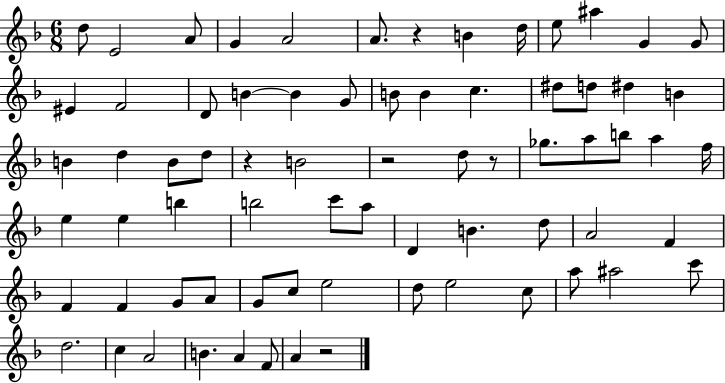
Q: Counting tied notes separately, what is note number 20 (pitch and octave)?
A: B4